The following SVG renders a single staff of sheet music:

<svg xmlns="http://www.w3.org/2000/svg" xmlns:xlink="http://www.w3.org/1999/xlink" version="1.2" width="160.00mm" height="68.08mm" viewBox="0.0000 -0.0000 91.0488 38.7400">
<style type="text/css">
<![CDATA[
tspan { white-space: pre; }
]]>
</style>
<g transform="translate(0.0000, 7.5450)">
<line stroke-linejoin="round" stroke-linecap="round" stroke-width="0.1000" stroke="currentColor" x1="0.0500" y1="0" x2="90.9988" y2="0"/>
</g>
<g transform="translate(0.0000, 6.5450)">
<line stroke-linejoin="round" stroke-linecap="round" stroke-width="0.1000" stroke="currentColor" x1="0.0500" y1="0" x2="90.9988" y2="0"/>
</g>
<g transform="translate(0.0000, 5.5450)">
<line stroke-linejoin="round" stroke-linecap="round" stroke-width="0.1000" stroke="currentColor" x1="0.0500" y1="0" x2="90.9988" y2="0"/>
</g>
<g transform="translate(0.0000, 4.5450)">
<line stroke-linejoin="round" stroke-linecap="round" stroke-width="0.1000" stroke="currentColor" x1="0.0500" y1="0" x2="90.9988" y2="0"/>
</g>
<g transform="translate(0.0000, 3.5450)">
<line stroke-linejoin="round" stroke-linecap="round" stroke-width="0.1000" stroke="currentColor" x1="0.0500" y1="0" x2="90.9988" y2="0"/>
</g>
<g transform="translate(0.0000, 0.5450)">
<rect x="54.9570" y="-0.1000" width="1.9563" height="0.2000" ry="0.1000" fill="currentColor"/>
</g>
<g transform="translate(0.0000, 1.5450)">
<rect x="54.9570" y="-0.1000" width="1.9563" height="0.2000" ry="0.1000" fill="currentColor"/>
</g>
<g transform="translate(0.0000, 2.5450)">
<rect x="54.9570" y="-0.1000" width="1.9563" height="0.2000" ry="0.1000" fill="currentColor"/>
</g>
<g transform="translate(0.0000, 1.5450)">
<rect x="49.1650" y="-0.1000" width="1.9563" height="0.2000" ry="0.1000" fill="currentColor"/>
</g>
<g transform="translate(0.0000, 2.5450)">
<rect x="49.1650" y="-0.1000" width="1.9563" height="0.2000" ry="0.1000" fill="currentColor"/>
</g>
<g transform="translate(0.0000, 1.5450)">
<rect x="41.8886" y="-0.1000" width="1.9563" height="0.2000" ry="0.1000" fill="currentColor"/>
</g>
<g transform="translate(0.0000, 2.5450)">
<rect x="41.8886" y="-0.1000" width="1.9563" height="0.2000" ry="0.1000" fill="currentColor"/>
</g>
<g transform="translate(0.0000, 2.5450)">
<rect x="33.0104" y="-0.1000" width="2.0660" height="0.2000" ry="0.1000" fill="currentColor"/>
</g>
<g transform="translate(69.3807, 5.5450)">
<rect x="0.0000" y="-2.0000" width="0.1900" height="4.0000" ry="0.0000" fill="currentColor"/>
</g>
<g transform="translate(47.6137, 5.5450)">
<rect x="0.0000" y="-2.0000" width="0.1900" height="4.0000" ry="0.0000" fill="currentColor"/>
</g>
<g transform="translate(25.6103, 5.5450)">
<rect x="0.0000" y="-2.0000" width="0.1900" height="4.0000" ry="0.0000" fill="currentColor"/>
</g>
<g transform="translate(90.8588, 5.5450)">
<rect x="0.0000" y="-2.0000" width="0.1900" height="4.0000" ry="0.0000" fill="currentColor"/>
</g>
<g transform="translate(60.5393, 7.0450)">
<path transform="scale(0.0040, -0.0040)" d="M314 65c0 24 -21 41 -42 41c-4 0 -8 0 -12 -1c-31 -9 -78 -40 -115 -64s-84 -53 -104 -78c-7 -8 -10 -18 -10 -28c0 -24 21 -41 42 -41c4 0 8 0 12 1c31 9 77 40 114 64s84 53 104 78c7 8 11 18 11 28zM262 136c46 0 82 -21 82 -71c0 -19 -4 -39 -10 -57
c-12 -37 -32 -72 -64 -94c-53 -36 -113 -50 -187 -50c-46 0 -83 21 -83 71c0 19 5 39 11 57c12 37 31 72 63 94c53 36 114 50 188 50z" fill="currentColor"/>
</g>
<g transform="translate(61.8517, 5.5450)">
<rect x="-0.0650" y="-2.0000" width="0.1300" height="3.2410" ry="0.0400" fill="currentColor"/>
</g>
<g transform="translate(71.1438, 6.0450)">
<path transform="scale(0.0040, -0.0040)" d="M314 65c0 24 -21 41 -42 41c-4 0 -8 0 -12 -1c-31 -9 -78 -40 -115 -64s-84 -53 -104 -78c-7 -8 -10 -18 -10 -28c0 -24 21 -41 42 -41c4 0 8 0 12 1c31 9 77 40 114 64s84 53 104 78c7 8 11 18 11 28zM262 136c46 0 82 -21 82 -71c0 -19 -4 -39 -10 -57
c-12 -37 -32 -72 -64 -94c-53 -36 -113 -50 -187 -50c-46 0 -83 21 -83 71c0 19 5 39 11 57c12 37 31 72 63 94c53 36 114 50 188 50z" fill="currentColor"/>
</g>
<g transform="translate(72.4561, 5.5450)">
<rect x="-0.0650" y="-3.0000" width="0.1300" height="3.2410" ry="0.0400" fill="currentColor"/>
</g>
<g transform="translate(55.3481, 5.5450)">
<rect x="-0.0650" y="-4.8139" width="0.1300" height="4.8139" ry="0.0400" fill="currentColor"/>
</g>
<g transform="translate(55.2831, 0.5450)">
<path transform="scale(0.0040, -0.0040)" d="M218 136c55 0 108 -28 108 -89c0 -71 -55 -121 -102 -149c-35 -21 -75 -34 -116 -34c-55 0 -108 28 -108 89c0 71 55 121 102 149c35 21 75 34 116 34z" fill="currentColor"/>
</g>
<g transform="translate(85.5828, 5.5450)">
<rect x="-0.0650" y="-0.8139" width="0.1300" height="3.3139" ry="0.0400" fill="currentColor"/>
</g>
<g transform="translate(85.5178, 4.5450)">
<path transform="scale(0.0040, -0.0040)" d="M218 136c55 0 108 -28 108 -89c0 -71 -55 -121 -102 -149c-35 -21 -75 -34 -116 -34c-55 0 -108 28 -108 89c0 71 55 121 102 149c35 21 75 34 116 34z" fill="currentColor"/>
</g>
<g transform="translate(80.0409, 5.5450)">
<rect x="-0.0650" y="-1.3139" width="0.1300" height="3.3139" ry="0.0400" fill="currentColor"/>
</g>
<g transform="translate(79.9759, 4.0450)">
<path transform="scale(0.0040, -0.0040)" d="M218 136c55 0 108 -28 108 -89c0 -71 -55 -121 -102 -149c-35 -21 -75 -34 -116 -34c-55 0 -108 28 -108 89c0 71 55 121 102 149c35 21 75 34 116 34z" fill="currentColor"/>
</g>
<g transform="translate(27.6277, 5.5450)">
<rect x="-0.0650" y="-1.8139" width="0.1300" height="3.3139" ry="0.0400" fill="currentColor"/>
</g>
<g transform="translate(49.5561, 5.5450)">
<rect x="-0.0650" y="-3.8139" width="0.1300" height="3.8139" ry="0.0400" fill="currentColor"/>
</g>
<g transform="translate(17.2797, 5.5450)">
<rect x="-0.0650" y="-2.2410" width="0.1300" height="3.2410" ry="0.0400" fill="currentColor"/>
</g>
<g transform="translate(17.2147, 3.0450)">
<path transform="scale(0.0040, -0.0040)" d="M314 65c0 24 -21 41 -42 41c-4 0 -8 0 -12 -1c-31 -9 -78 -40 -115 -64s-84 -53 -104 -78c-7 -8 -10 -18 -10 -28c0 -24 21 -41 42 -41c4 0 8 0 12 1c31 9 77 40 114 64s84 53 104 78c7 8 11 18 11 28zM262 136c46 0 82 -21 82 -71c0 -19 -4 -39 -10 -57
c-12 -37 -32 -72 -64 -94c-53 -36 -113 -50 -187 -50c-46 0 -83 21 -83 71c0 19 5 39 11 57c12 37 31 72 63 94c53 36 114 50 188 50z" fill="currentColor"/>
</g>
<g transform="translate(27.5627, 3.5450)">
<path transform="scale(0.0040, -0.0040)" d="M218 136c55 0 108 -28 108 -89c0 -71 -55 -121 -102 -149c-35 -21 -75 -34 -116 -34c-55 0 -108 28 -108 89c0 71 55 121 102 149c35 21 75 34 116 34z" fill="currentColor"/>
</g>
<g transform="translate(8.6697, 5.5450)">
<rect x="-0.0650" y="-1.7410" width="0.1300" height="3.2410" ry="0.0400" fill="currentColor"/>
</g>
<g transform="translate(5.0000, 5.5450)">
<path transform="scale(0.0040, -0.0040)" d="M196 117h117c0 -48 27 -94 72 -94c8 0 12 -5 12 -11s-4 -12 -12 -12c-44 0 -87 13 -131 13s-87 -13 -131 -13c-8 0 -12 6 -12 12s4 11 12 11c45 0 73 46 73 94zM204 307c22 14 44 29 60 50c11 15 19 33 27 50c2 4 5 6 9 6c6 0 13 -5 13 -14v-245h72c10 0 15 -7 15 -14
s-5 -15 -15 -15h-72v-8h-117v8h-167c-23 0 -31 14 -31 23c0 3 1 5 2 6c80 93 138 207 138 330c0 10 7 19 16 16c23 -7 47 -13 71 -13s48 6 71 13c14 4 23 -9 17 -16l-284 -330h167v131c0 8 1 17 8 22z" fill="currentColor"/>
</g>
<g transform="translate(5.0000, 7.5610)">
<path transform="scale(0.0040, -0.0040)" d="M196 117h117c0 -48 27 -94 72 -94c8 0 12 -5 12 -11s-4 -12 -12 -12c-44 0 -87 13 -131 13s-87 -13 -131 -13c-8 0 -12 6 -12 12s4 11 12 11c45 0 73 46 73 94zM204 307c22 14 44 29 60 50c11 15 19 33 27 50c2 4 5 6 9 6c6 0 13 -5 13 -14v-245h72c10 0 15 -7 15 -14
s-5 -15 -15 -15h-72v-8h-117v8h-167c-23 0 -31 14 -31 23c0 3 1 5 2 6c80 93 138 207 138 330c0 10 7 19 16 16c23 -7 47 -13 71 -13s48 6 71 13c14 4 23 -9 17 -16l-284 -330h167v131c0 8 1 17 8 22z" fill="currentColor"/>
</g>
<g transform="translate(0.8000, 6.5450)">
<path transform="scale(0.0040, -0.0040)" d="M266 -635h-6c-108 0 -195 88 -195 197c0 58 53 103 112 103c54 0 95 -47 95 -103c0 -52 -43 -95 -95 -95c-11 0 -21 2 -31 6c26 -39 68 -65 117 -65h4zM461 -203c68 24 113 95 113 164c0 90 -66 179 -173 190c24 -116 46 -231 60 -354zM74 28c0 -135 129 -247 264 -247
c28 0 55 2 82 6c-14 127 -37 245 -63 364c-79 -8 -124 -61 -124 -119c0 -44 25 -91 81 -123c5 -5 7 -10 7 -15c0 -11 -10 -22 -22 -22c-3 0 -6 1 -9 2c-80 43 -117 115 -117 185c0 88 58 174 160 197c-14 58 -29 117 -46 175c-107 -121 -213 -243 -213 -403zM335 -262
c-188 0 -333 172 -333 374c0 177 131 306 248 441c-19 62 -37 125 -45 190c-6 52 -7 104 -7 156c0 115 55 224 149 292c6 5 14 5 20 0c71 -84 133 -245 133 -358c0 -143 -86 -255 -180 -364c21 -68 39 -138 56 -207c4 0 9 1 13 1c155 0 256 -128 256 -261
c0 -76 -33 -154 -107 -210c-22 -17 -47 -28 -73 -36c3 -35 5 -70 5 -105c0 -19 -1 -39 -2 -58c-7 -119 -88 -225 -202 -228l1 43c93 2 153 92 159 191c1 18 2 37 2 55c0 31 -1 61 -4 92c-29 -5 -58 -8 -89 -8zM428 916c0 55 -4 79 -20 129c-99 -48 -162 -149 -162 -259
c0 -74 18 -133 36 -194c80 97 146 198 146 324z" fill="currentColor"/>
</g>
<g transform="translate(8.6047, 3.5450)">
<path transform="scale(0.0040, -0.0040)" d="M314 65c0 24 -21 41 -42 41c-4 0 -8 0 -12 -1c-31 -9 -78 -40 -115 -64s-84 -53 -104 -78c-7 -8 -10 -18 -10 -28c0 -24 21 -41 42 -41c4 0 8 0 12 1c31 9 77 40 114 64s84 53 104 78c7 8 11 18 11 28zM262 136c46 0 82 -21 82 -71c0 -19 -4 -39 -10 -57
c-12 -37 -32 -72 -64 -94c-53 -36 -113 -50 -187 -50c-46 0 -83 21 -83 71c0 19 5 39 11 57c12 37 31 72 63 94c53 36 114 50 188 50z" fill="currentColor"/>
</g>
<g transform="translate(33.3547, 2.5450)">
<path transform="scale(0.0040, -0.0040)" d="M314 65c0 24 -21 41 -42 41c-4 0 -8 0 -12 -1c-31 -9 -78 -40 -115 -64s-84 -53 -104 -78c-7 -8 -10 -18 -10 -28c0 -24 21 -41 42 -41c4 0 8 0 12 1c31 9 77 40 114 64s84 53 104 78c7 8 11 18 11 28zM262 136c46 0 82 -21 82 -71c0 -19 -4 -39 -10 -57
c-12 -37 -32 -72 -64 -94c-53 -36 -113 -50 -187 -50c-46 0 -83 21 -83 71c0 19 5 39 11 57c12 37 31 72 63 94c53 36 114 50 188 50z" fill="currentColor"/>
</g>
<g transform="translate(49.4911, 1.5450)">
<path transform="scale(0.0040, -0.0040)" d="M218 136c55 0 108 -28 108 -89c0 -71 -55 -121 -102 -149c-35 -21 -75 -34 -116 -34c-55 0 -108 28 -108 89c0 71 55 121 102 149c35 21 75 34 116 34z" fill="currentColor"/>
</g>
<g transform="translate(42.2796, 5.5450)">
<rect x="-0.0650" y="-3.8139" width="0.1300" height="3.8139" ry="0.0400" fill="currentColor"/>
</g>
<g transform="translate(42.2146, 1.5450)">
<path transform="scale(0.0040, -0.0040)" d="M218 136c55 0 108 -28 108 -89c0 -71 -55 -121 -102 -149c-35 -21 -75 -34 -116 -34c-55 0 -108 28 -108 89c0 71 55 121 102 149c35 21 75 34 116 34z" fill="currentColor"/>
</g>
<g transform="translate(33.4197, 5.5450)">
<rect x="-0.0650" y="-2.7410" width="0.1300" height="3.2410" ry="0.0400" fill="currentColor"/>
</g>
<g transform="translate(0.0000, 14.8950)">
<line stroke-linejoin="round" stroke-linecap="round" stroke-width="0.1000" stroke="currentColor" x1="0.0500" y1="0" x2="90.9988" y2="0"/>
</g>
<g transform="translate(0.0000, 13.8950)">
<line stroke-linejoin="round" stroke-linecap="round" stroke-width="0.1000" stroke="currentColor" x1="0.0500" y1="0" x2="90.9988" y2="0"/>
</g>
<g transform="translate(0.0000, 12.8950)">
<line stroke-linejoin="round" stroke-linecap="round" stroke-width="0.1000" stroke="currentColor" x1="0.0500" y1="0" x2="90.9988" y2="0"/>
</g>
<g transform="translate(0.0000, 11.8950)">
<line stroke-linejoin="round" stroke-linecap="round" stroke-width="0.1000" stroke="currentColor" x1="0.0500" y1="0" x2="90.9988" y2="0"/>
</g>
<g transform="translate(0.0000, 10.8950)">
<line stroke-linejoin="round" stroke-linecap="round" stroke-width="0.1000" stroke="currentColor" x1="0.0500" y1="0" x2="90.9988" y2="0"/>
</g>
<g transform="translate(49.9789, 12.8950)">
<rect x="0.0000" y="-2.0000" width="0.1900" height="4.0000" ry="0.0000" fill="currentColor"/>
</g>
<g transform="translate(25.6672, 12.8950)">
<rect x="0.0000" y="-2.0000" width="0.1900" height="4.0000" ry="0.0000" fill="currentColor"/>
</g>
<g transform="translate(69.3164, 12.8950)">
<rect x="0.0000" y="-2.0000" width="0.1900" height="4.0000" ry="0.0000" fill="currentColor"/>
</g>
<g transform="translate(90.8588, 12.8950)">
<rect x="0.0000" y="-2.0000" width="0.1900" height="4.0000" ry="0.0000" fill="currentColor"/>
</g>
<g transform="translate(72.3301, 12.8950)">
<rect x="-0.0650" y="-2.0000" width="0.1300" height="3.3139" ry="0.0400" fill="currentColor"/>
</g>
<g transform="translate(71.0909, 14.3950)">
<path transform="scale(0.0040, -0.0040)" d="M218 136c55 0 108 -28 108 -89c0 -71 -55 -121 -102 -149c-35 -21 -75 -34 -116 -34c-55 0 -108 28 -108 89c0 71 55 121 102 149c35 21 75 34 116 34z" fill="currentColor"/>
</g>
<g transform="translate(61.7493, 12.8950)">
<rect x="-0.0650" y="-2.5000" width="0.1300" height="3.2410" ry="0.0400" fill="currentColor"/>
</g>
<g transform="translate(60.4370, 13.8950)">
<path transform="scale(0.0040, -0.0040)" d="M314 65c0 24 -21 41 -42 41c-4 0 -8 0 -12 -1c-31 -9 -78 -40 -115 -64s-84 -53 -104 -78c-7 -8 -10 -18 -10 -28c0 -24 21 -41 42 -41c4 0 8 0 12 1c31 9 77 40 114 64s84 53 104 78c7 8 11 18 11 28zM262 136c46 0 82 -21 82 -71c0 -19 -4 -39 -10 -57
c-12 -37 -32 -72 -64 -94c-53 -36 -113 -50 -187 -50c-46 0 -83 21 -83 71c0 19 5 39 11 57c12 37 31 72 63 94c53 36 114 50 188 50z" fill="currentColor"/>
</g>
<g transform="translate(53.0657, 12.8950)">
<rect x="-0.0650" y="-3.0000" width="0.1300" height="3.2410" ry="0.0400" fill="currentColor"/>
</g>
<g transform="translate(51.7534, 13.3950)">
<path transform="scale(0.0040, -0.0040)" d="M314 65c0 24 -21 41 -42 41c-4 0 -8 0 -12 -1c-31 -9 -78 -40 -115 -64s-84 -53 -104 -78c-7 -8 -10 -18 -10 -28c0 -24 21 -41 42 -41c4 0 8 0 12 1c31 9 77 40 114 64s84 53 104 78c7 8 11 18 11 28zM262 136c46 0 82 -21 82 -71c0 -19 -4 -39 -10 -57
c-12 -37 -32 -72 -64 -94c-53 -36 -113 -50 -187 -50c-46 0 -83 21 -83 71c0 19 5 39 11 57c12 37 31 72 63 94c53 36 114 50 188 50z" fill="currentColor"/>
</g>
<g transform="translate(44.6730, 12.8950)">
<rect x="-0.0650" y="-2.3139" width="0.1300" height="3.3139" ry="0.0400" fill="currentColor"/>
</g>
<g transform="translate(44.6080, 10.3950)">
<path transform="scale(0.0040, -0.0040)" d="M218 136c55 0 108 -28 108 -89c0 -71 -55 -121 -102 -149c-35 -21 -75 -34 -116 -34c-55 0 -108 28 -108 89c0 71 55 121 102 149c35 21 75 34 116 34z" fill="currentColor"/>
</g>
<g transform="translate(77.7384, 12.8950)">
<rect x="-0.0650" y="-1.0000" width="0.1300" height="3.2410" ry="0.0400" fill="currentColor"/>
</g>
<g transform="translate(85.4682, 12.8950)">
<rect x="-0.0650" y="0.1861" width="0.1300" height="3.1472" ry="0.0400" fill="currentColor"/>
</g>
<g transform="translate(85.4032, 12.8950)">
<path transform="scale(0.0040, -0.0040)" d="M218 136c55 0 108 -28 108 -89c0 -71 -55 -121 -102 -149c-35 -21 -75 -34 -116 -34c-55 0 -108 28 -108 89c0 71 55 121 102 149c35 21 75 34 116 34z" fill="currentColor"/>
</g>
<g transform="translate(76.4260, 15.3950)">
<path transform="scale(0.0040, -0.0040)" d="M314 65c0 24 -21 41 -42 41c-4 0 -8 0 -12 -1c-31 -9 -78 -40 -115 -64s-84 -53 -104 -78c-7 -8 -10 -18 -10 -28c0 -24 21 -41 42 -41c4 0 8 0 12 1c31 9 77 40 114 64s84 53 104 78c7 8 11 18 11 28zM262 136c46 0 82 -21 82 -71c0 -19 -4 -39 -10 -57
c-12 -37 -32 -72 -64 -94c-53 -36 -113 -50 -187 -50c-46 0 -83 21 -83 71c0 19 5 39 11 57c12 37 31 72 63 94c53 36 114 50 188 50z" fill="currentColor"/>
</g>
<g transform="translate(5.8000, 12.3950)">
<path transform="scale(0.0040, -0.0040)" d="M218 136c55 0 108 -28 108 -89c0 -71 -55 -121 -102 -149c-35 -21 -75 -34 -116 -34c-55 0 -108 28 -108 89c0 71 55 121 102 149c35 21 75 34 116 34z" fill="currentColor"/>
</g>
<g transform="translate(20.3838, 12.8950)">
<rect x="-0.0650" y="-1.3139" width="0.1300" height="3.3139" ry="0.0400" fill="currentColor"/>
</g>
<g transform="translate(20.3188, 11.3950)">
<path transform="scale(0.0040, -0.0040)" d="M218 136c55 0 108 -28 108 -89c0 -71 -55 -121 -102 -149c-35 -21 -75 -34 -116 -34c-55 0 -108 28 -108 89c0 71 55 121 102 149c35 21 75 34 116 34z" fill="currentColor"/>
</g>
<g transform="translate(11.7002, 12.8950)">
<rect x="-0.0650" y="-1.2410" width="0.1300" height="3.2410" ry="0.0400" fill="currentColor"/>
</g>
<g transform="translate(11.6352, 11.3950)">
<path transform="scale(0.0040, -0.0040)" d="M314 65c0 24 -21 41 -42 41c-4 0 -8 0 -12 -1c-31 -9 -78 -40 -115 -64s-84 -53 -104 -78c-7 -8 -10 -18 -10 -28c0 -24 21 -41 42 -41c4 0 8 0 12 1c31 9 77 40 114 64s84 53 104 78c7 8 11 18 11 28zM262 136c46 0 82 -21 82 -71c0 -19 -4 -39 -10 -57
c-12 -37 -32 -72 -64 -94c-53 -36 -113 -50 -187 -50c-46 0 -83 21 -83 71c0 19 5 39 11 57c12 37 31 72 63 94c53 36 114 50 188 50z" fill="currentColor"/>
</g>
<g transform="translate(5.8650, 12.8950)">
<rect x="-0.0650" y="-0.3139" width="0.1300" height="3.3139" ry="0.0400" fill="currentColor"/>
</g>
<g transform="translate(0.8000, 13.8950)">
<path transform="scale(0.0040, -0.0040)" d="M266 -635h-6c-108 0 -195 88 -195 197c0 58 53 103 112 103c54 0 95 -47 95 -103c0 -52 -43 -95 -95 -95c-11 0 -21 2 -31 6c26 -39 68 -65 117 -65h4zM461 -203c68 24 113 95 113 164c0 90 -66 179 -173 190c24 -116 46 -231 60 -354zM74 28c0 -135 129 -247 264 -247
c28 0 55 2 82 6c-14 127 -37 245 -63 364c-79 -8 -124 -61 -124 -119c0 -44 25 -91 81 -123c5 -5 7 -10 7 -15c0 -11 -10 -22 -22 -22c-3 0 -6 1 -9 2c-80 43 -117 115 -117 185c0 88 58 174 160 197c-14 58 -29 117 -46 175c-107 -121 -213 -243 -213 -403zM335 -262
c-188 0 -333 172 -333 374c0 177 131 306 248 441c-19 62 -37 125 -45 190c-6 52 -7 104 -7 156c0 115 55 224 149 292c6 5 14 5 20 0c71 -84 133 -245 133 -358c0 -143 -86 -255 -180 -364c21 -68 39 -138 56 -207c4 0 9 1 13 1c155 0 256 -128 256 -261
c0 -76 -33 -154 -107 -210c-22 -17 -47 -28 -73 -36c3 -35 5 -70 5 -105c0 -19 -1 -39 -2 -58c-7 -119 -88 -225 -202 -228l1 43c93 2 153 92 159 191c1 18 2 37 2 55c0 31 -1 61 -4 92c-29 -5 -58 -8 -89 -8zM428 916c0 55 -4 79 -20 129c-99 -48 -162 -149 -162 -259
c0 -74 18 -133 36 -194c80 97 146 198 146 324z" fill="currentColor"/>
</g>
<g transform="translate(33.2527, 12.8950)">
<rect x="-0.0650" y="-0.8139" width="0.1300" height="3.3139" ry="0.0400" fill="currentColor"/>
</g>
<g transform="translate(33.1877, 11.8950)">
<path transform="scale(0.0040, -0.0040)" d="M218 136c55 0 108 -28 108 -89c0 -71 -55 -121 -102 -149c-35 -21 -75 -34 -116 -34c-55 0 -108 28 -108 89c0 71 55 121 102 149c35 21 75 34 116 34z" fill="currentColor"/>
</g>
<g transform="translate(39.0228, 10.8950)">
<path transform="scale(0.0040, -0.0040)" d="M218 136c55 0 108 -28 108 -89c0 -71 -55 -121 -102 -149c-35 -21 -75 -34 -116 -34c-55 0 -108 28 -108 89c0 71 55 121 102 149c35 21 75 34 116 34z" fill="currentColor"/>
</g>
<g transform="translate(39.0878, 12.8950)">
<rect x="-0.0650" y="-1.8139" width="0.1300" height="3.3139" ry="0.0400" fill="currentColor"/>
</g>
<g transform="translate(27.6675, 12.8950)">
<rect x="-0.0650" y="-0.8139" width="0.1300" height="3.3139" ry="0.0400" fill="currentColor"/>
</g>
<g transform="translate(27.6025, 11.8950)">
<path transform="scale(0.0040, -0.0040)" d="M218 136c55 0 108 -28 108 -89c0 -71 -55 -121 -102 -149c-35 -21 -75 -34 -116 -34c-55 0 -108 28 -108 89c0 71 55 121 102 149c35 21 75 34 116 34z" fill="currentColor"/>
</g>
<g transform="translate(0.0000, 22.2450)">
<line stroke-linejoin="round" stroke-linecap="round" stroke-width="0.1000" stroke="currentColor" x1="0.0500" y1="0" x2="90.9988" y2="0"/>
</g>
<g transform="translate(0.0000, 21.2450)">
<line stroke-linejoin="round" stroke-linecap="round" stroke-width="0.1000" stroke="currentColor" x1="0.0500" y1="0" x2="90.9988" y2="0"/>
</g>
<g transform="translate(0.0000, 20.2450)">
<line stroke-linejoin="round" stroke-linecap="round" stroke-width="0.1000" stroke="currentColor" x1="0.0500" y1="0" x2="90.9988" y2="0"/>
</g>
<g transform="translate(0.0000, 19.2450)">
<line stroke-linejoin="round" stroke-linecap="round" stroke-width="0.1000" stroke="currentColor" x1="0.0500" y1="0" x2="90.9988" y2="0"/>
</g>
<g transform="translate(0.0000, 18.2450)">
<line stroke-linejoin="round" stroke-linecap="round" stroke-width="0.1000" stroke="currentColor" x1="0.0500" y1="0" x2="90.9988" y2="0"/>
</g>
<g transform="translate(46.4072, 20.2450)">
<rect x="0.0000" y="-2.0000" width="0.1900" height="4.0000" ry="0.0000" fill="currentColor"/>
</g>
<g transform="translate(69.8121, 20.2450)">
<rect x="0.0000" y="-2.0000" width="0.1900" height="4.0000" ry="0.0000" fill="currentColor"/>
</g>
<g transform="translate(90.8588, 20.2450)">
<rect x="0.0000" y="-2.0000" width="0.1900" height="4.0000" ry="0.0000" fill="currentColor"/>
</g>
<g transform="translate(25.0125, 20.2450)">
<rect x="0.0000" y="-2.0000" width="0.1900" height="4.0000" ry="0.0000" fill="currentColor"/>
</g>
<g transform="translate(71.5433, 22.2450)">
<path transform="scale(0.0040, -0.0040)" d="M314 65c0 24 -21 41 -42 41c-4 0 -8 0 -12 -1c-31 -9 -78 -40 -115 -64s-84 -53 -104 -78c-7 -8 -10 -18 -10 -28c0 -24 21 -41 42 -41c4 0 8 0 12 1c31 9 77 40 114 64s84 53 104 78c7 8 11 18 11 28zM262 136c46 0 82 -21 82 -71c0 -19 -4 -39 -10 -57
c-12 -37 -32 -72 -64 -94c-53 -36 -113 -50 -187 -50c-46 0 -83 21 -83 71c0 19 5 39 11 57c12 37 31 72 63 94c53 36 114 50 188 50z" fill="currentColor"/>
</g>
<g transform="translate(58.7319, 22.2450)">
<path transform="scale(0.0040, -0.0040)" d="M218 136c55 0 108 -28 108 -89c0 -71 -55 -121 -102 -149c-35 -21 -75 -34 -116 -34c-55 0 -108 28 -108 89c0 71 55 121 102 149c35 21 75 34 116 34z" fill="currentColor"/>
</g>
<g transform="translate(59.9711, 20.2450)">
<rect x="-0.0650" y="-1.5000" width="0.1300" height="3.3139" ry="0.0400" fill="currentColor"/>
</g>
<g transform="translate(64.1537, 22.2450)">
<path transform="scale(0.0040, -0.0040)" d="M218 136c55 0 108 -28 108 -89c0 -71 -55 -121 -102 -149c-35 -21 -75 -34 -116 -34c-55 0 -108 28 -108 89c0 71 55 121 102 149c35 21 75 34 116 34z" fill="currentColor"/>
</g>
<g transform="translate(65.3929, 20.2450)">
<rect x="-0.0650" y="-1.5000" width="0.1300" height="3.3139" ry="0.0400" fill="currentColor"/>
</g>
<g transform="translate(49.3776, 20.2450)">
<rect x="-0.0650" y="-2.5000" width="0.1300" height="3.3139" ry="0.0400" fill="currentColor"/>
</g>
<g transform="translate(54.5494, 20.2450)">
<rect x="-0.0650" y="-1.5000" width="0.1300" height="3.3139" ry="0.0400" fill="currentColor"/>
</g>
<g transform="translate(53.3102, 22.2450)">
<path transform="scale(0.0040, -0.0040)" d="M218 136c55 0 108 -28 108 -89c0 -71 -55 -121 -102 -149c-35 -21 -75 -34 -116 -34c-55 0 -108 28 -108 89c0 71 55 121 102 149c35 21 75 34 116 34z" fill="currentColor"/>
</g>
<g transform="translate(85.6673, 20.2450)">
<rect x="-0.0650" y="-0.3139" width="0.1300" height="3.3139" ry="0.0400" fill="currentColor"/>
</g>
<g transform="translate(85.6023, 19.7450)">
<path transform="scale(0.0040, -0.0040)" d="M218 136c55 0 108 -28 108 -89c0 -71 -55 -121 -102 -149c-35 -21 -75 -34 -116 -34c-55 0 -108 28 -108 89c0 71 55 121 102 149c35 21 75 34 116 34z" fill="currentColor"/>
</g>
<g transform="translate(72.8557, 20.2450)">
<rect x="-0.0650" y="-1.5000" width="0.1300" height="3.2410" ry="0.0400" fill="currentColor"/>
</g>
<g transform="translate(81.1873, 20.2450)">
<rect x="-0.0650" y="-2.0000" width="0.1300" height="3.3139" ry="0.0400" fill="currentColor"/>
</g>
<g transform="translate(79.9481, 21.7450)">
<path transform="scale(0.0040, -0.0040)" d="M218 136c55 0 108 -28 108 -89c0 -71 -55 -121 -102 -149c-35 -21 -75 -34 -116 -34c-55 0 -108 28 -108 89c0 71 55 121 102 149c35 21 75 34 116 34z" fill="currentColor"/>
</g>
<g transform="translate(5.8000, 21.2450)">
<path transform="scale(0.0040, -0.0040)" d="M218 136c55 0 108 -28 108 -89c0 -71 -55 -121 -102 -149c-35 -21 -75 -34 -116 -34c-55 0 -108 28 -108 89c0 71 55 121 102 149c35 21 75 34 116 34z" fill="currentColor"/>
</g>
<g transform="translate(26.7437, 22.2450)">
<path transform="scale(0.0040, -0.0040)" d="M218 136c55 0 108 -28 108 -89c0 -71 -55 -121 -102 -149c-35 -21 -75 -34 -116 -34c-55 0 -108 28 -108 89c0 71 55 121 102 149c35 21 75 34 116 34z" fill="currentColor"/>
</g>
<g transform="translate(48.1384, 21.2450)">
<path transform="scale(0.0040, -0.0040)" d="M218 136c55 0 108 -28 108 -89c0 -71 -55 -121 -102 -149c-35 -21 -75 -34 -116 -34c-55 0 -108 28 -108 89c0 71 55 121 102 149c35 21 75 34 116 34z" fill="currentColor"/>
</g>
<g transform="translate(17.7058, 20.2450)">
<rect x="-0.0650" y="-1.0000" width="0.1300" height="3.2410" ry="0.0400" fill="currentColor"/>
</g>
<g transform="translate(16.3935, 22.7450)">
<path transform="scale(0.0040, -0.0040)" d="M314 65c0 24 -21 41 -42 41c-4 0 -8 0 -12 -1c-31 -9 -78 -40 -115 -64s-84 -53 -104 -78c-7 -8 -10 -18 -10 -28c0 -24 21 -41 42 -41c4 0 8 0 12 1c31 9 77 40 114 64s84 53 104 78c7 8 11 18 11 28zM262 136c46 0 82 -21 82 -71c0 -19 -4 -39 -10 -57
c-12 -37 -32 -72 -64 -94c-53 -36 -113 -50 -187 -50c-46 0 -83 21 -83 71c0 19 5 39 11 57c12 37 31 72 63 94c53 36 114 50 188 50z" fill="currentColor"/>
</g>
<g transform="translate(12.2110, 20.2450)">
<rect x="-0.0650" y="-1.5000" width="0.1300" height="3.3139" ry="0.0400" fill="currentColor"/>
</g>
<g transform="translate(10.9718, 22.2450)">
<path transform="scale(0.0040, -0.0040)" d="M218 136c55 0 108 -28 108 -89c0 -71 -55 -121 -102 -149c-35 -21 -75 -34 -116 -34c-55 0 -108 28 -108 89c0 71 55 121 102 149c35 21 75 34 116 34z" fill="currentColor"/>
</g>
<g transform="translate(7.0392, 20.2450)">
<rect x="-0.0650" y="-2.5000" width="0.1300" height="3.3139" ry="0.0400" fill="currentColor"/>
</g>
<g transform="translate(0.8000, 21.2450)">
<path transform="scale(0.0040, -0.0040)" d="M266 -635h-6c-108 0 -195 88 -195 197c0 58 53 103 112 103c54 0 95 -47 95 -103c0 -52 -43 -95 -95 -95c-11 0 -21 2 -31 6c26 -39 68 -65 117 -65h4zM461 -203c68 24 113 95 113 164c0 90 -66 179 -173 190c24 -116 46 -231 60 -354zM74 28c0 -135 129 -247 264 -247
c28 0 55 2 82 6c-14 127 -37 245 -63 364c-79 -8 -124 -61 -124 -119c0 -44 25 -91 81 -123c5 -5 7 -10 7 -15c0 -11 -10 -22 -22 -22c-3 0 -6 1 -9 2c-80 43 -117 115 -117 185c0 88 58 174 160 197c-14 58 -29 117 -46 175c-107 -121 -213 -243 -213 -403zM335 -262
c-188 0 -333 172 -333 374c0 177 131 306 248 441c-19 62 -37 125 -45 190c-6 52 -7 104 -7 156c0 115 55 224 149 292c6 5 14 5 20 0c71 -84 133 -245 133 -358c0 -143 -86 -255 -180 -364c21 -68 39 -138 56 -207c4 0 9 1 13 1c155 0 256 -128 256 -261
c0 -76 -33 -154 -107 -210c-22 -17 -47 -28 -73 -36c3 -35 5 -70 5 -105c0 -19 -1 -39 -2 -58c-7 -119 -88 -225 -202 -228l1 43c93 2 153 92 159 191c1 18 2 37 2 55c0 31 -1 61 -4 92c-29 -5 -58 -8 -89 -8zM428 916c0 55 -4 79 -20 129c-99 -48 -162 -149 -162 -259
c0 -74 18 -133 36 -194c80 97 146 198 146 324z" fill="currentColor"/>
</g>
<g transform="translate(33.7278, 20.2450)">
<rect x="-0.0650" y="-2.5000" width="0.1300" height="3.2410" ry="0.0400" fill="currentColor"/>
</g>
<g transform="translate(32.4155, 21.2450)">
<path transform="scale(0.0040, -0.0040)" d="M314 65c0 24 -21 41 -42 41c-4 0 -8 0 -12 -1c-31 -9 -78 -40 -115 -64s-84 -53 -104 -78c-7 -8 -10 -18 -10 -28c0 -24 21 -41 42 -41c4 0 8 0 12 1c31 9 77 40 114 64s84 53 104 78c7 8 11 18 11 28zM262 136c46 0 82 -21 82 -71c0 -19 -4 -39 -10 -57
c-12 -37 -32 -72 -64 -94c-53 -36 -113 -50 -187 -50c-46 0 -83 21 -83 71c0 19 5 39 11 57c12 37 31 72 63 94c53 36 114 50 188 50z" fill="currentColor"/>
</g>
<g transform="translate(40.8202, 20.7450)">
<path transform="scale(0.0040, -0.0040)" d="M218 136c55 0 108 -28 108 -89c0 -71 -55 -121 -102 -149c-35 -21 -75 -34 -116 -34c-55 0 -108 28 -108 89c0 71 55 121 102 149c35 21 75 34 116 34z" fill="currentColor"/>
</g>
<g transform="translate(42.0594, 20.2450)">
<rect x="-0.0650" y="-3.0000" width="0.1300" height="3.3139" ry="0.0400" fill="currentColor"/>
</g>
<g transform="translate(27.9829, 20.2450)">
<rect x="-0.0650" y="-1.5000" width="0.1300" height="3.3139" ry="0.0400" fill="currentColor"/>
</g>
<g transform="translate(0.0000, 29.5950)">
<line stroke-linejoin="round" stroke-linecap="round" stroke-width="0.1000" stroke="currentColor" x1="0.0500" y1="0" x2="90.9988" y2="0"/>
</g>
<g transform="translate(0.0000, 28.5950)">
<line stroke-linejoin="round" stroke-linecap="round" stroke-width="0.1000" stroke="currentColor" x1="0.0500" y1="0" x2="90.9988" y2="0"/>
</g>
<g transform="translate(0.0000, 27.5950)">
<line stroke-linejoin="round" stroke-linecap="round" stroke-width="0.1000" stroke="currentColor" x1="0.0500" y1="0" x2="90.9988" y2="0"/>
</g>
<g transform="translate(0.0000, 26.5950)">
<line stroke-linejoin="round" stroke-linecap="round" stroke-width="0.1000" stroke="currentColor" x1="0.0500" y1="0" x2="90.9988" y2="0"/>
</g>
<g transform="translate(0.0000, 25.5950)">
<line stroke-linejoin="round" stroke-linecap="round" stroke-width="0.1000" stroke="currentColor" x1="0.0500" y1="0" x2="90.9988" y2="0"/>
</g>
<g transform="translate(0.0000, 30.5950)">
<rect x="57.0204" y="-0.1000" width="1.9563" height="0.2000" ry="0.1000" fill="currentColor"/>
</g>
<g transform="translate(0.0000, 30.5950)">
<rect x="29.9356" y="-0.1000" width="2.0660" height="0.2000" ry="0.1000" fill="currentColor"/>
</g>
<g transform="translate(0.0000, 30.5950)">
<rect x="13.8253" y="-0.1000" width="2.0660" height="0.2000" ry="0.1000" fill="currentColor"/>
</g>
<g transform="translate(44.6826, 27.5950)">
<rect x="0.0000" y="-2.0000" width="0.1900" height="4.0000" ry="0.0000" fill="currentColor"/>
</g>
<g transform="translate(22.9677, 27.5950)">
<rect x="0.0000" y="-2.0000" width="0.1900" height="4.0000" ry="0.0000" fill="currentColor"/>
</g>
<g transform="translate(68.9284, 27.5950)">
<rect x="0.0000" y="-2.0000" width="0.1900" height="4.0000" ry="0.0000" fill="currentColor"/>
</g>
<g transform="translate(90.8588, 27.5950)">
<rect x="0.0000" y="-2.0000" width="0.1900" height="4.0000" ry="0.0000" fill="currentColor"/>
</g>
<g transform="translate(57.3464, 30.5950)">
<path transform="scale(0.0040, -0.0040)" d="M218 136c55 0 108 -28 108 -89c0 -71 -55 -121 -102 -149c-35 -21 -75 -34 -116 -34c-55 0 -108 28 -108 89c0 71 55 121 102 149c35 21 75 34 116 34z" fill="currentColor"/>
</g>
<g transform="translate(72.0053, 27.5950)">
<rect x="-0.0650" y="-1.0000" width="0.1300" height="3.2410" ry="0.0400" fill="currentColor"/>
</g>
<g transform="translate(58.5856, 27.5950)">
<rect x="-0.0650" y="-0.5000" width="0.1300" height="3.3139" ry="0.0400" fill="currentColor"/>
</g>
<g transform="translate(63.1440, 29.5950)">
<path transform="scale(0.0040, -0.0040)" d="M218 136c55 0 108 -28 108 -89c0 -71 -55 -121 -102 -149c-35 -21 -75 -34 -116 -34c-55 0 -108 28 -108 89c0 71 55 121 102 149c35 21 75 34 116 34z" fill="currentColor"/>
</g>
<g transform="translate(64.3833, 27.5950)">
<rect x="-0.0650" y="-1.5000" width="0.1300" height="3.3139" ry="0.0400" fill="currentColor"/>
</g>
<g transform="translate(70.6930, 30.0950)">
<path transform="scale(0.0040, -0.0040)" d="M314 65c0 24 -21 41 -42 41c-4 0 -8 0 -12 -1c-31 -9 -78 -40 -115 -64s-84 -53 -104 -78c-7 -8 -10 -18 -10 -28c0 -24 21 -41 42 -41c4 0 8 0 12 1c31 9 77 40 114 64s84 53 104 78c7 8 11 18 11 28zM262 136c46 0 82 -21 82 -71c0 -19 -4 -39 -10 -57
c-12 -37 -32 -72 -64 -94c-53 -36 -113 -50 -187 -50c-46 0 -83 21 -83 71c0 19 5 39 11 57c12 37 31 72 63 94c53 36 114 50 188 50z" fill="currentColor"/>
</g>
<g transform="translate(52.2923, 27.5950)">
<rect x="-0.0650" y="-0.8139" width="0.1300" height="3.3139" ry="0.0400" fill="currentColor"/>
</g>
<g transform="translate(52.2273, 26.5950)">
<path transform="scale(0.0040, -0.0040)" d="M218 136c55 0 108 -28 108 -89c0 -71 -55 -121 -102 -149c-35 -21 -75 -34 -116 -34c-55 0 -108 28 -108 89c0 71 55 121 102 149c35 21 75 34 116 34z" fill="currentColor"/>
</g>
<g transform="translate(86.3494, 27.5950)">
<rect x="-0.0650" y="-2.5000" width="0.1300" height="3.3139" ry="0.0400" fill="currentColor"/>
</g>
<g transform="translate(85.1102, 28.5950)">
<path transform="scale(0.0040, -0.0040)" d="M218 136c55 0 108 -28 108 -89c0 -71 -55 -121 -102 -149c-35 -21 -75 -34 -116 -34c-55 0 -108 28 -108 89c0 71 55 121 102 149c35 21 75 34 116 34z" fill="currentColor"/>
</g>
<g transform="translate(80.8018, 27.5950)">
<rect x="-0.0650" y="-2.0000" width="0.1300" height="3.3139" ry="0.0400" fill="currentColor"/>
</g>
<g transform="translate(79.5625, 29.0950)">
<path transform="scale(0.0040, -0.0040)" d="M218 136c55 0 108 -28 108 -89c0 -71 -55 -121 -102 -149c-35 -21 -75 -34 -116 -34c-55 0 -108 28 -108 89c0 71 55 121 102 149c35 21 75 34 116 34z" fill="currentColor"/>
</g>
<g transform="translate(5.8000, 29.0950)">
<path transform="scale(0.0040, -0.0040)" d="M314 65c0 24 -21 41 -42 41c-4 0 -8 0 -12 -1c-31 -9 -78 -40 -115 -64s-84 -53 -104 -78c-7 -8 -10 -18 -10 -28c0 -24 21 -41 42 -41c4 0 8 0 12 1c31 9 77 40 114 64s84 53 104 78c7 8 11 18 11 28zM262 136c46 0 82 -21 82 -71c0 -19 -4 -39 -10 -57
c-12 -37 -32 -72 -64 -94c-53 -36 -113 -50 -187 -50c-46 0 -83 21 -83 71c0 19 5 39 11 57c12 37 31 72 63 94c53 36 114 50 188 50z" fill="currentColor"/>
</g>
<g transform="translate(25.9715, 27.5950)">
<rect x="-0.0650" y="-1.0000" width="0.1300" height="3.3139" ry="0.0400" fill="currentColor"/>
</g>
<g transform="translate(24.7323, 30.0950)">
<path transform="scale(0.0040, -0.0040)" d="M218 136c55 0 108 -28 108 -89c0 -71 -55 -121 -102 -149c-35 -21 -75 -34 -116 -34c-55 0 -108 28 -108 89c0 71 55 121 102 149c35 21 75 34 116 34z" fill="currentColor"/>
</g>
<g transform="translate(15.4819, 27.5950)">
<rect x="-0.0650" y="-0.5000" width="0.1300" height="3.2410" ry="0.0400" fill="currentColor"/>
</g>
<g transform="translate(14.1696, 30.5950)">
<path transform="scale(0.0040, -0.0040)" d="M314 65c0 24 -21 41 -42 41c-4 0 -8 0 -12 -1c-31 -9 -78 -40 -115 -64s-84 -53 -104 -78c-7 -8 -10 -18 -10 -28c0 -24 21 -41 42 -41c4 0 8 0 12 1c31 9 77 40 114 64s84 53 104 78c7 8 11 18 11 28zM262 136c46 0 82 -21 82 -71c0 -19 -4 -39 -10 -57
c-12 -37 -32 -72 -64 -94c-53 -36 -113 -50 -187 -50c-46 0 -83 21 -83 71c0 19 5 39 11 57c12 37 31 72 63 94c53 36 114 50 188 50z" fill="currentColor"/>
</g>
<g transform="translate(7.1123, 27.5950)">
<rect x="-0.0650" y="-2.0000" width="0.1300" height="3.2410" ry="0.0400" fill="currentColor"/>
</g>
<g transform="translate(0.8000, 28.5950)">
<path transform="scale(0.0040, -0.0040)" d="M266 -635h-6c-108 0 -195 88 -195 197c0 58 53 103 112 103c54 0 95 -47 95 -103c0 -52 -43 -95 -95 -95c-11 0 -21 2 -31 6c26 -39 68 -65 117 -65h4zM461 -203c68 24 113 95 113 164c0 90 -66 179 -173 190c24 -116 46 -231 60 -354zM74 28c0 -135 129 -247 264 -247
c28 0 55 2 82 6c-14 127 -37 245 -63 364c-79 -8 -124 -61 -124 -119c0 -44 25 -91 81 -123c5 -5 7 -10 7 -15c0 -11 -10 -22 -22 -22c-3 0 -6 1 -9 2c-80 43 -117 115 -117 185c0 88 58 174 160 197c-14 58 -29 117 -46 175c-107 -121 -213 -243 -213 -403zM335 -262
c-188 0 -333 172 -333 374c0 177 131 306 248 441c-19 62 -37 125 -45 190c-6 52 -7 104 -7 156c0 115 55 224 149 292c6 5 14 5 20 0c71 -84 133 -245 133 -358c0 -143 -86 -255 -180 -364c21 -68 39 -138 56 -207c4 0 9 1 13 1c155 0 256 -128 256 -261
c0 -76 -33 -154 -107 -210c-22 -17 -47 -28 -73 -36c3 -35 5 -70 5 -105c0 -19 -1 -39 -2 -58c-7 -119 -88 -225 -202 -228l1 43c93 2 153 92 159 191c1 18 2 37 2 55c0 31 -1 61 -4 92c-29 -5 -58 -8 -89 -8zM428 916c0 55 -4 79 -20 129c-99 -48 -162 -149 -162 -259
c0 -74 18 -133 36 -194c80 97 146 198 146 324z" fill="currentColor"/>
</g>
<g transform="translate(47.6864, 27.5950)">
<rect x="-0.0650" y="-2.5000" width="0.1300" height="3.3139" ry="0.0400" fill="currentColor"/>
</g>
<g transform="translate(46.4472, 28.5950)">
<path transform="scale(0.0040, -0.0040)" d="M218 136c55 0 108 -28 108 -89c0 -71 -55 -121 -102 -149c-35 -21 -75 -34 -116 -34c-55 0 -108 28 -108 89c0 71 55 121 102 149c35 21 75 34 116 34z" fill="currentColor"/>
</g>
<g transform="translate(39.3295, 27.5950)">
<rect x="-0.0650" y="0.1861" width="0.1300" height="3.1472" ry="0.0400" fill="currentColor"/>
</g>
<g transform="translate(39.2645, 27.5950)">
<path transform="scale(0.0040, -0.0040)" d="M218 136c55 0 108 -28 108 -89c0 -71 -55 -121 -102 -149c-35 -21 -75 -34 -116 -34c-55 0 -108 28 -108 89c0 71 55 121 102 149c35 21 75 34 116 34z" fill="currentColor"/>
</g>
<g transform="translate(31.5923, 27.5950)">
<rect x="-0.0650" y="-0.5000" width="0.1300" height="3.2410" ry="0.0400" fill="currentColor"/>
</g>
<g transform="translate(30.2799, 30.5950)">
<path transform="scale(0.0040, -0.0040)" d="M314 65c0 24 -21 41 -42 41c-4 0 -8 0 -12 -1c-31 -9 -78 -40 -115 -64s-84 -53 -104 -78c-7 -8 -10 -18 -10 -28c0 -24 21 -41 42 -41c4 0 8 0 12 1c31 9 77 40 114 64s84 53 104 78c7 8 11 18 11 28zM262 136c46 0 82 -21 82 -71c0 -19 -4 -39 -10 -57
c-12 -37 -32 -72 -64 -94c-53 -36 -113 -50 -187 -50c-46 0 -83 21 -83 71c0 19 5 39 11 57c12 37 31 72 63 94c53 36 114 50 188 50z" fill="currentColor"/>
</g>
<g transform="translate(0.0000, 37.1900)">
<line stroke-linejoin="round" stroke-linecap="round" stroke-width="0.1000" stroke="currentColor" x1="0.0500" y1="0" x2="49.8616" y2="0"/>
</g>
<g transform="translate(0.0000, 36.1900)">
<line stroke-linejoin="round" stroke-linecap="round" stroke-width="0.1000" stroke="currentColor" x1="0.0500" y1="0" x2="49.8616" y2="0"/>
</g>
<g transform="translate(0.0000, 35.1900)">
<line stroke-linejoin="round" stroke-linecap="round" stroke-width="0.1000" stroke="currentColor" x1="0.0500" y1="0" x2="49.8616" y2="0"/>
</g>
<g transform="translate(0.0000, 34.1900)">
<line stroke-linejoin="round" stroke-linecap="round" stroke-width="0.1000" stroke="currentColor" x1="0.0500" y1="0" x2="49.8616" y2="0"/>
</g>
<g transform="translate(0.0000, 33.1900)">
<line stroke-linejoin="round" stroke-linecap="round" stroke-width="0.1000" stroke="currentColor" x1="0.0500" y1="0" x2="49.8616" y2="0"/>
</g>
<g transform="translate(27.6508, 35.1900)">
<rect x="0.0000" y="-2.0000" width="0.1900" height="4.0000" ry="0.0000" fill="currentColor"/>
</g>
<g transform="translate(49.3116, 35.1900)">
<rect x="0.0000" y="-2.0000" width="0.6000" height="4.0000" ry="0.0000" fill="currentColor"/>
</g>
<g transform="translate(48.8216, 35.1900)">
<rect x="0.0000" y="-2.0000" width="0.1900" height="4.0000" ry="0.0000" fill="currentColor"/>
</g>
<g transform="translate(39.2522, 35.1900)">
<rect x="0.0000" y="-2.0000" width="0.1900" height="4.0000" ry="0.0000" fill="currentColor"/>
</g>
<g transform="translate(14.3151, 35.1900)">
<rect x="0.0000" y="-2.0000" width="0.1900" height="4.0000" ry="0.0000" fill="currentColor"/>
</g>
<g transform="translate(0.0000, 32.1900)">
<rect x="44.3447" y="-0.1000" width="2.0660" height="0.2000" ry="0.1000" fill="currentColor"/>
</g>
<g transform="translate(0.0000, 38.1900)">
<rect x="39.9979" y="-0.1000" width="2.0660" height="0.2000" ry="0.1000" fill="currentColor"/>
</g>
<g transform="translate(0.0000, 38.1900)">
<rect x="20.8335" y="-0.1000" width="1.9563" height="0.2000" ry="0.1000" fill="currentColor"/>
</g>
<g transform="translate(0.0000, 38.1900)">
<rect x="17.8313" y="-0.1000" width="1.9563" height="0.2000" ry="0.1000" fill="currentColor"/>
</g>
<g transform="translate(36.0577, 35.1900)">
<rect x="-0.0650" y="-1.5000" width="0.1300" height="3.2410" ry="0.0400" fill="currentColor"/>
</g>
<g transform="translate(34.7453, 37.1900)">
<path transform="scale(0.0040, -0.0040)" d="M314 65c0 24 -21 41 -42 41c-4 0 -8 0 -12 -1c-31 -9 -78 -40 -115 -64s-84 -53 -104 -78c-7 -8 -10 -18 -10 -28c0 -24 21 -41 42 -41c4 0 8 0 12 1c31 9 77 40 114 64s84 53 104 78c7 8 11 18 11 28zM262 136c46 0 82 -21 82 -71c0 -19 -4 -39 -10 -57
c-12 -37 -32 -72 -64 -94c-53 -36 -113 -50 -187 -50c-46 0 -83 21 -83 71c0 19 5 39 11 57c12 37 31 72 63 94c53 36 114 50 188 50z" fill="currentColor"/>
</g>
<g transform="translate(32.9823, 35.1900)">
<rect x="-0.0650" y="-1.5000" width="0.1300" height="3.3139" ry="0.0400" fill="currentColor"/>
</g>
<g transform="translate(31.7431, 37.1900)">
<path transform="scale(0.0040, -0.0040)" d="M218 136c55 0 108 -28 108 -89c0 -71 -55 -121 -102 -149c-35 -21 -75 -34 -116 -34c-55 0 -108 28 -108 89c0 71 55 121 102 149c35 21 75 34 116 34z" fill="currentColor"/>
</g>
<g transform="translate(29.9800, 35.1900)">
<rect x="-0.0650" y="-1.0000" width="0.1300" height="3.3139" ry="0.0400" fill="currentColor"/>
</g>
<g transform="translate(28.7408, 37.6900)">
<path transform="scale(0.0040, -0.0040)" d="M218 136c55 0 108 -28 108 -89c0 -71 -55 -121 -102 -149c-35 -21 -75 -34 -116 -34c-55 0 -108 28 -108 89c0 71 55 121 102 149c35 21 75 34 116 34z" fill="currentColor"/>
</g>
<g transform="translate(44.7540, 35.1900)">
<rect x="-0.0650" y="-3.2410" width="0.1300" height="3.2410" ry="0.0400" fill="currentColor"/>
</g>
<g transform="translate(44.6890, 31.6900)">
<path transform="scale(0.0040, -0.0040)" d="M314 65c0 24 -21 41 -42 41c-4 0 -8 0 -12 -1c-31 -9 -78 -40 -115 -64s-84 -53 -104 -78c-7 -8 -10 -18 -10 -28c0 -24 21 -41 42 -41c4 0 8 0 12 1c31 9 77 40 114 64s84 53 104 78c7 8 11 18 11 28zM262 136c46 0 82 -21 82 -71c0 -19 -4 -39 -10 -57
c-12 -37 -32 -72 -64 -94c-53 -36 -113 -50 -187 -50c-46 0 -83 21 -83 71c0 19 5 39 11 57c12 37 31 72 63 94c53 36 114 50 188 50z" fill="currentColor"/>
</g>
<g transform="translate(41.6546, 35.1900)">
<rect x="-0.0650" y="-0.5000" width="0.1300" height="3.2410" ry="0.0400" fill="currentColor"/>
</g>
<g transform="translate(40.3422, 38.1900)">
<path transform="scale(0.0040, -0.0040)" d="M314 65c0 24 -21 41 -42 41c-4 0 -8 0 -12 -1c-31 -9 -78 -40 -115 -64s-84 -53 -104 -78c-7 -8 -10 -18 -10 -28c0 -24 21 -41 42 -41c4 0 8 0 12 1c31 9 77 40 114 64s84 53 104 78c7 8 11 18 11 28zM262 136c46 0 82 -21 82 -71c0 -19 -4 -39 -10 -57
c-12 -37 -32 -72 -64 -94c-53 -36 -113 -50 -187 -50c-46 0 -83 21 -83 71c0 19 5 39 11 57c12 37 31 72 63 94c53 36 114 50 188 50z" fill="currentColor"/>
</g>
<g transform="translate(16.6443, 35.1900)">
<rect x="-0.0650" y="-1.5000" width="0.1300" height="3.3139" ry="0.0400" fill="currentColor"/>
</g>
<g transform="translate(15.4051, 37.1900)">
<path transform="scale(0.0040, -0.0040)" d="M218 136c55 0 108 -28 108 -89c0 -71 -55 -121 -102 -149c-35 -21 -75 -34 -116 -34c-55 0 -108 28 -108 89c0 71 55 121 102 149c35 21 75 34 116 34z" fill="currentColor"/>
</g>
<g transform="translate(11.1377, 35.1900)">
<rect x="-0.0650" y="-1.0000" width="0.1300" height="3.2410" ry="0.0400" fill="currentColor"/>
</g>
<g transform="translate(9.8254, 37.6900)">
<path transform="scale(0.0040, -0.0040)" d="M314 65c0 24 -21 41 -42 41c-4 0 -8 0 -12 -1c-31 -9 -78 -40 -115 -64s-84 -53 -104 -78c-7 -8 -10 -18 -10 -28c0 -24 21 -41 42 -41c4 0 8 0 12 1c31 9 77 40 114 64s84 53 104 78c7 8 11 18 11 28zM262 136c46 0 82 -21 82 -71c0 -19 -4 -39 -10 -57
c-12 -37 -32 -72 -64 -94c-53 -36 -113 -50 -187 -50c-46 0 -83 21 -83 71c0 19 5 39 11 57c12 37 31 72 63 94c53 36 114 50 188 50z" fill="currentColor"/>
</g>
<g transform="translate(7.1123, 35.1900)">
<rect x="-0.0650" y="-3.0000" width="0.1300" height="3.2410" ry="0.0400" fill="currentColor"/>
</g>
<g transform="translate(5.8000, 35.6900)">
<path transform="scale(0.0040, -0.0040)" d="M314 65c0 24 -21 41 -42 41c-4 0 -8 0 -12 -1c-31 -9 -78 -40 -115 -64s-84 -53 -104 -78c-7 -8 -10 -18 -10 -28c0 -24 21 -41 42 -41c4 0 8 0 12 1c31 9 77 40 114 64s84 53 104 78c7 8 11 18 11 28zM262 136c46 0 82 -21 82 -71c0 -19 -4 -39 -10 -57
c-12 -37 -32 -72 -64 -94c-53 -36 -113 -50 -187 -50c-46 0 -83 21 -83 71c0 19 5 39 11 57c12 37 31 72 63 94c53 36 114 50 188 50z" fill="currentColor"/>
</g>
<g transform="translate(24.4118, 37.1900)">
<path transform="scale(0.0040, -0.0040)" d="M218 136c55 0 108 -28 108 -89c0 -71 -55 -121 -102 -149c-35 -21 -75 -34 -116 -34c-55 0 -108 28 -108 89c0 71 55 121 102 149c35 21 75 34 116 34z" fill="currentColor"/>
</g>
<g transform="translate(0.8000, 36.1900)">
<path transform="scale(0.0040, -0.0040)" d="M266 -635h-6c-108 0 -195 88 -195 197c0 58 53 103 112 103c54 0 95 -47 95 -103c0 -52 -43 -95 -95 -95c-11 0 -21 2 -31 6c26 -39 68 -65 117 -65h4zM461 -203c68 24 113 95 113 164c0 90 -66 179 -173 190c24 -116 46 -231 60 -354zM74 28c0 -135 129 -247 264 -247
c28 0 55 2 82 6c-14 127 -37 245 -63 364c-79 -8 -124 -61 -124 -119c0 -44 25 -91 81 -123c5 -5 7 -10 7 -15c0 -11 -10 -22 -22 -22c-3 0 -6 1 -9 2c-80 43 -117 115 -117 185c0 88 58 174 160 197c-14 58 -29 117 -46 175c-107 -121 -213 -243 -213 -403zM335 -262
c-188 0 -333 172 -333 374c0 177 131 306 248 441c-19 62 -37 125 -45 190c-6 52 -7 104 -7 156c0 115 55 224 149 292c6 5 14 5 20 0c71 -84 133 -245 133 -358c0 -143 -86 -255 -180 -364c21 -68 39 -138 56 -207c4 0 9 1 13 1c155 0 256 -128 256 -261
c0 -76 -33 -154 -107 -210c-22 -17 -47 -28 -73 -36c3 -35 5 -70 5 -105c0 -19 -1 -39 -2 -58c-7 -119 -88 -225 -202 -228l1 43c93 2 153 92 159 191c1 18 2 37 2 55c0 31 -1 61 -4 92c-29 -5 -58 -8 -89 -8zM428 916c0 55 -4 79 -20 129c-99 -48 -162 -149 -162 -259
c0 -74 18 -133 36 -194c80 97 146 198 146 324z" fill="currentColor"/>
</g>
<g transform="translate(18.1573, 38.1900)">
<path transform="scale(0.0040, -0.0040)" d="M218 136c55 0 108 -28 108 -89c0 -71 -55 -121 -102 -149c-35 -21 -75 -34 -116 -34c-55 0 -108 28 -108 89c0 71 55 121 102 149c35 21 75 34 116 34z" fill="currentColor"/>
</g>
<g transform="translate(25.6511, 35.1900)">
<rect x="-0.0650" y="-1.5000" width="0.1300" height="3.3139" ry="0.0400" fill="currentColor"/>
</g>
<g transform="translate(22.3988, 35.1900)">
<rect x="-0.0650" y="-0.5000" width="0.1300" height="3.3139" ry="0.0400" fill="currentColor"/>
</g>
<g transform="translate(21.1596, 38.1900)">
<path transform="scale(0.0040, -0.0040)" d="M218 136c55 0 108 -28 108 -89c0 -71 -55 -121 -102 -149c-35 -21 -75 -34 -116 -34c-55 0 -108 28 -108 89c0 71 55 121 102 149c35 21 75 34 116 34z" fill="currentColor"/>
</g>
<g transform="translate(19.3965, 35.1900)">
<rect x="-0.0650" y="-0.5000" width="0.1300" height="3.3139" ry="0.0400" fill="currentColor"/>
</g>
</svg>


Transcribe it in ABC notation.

X:1
T:
M:4/4
L:1/8
K:C
f4 g4 | f2 a4 c'2 | c'2 e'2 F4 | A4 e2 d2 |
c2 e4 e2 | d2 d2 f2 g2 | A4 G4 | F2 D4 B2 |
G2 E2 D4 | E2 G4 A2 | G2 E2 E2 E2 | E4 F2 c2 |
F4 C4 | D2 C4 B2 | G2 d2 C2 E2 | D4 F2 G2 |
A4 D4 | E2 C2 C2 E2 | D2 E2 E4 | C4 b4 |]